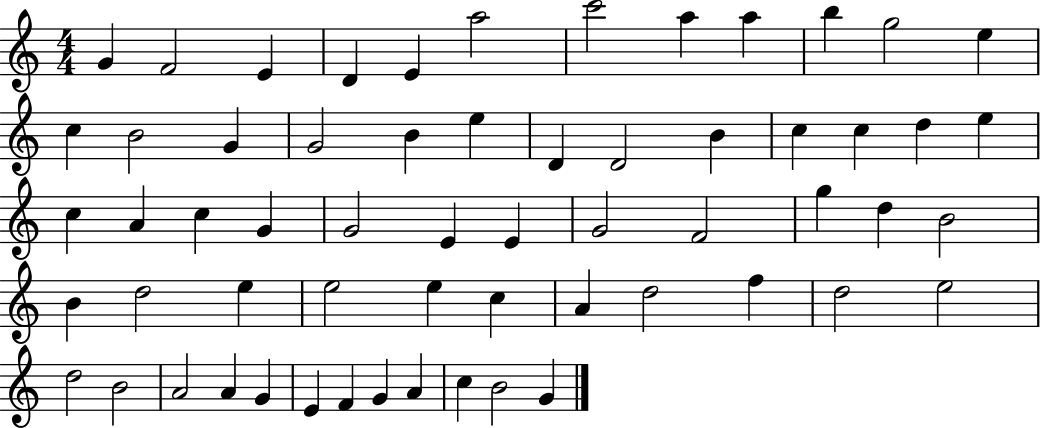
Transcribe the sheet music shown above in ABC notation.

X:1
T:
M:4/4
L:1/8
K:C
G2 F4 E2 | D2 E2 a4 | c'4 a2 a2 | b2 g4 e2 |
c2 B4 G2 | G4 B2 e2 | D2 D4 B2 | c2 c2 d2 e2 |
c2 A2 c2 G2 | G4 E2 E2 | G4 F4 | g2 d2 B4 |
B2 d4 e2 | e4 e2 c2 | A2 d4 f2 | d4 e4 |
d4 B4 | A4 A2 G2 | E2 F2 G2 A2 | c2 B4 G2 |]